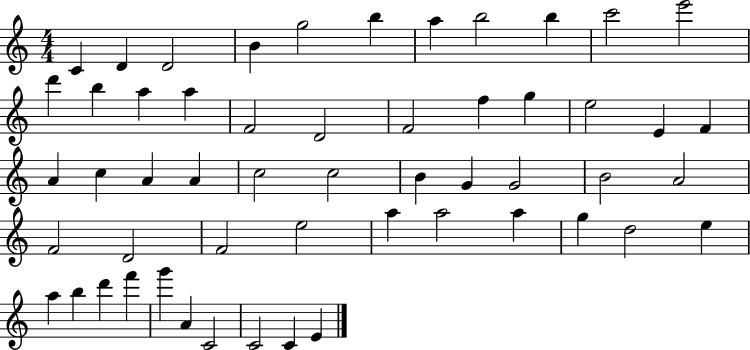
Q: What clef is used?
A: treble